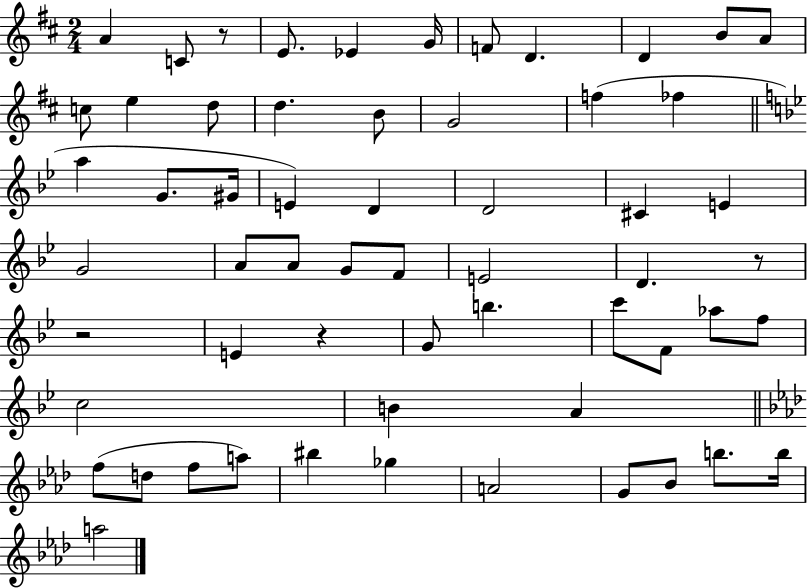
{
  \clef treble
  \numericTimeSignature
  \time 2/4
  \key d \major
  a'4 c'8 r8 | e'8. ees'4 g'16 | f'8 d'4. | d'4 b'8 a'8 | \break c''8 e''4 d''8 | d''4. b'8 | g'2 | f''4( fes''4 | \break \bar "||" \break \key bes \major a''4 g'8. gis'16 | e'4) d'4 | d'2 | cis'4 e'4 | \break g'2 | a'8 a'8 g'8 f'8 | e'2 | d'4. r8 | \break r2 | e'4 r4 | g'8 b''4. | c'''8 f'8 aes''8 f''8 | \break c''2 | b'4 a'4 | \bar "||" \break \key aes \major f''8( d''8 f''8 a''8) | bis''4 ges''4 | a'2 | g'8 bes'8 b''8. b''16 | \break a''2 | \bar "|."
}